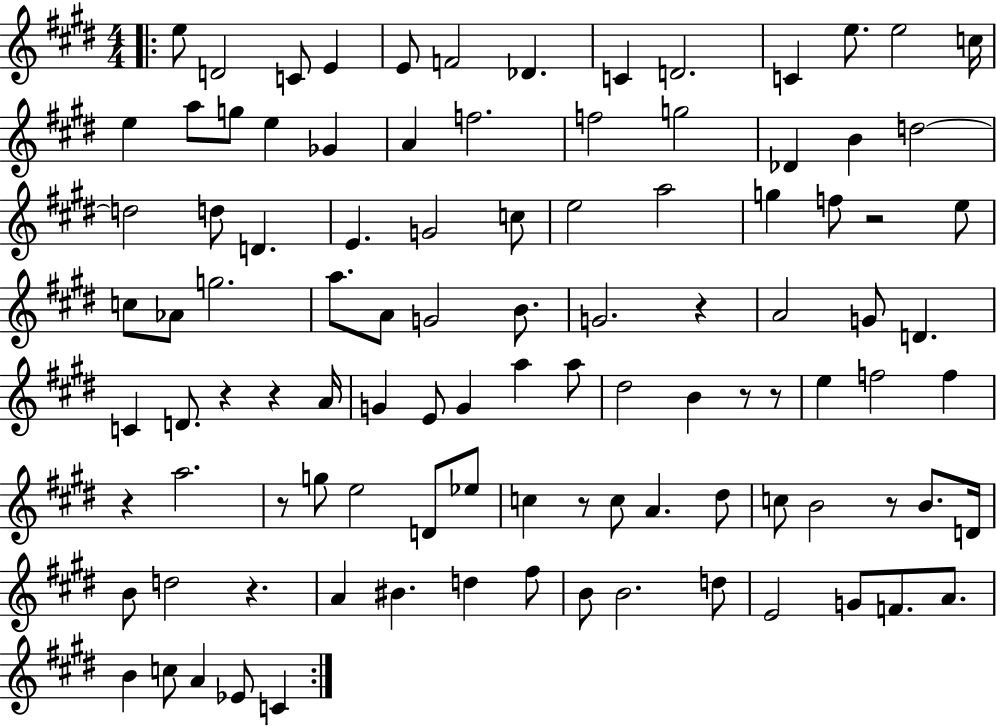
E5/e D4/h C4/e E4/q E4/e F4/h Db4/q. C4/q D4/h. C4/q E5/e. E5/h C5/s E5/q A5/e G5/e E5/q Gb4/q A4/q F5/h. F5/h G5/h Db4/q B4/q D5/h D5/h D5/e D4/q. E4/q. G4/h C5/e E5/h A5/h G5/q F5/e R/h E5/e C5/e Ab4/e G5/h. A5/e. A4/e G4/h B4/e. G4/h. R/q A4/h G4/e D4/q. C4/q D4/e. R/q R/q A4/s G4/q E4/e G4/q A5/q A5/e D#5/h B4/q R/e R/e E5/q F5/h F5/q R/q A5/h. R/e G5/e E5/h D4/e Eb5/e C5/q R/e C5/e A4/q. D#5/e C5/e B4/h R/e B4/e. D4/s B4/e D5/h R/q. A4/q B#4/q. D5/q F#5/e B4/e B4/h. D5/e E4/h G4/e F4/e. A4/e. B4/q C5/e A4/q Eb4/e C4/q